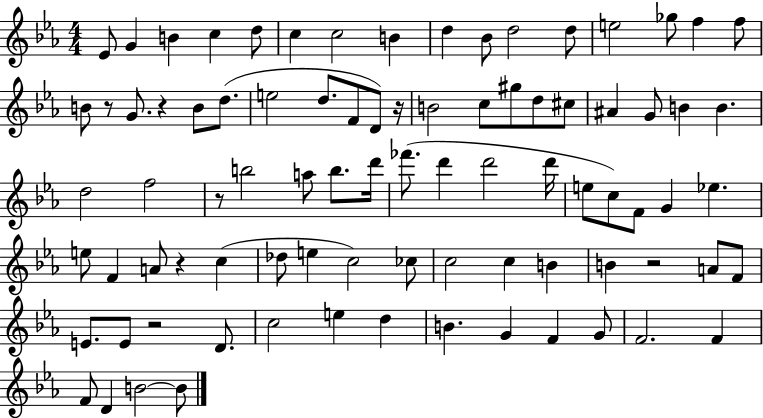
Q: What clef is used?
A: treble